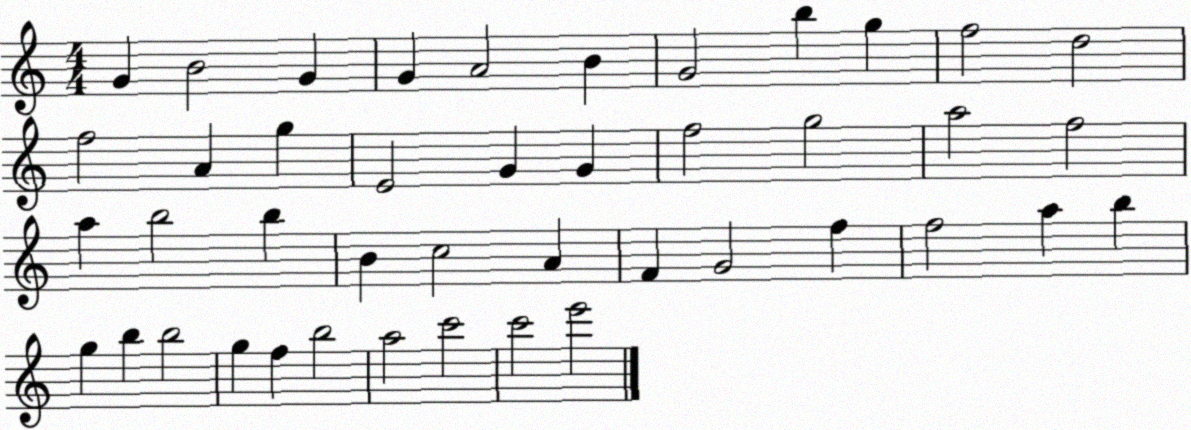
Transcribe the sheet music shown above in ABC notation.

X:1
T:
M:4/4
L:1/8
K:C
G2 B4 G2 | G2 A4 B2 | G4 b2 g2 | f4 d4 |
f4 A2 g2 | E4 G2 G2 | f4 g4 | a4 f4 |
a2 b4 b2 | B2 c4 A2 | F2 G4 f2 | f4 a2 b2 |
g2 b2 b4 | g2 f2 b4 | a4 c'4 | c'4 e'4 |]